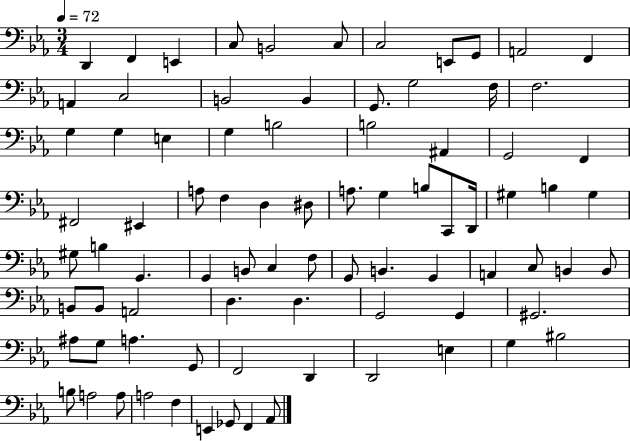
{
  \clef bass
  \numericTimeSignature
  \time 3/4
  \key ees \major
  \tempo 4 = 72
  d,4 f,4 e,4 | c8 b,2 c8 | c2 e,8 g,8 | a,2 f,4 | \break a,4 c2 | b,2 b,4 | g,8. g2 f16 | f2. | \break g4 g4 e4 | g4 b2 | b2 ais,4 | g,2 f,4 | \break fis,2 eis,4 | a8 f4 d4 dis8 | a8. g4 b8 c,8 d,16 | gis4 b4 gis4 | \break gis8 b4 g,4. | g,4 b,8 c4 f8 | g,8 b,4. g,4 | a,4 c8 b,4 b,8 | \break b,8 b,8 a,2 | d4. d4. | g,2 g,4 | gis,2. | \break ais8 g8 a4. g,8 | f,2 d,4 | d,2 e4 | g4 bis2 | \break b8 a2 a8 | a2 f4 | e,4 ges,8 f,4 aes,8 | \bar "|."
}